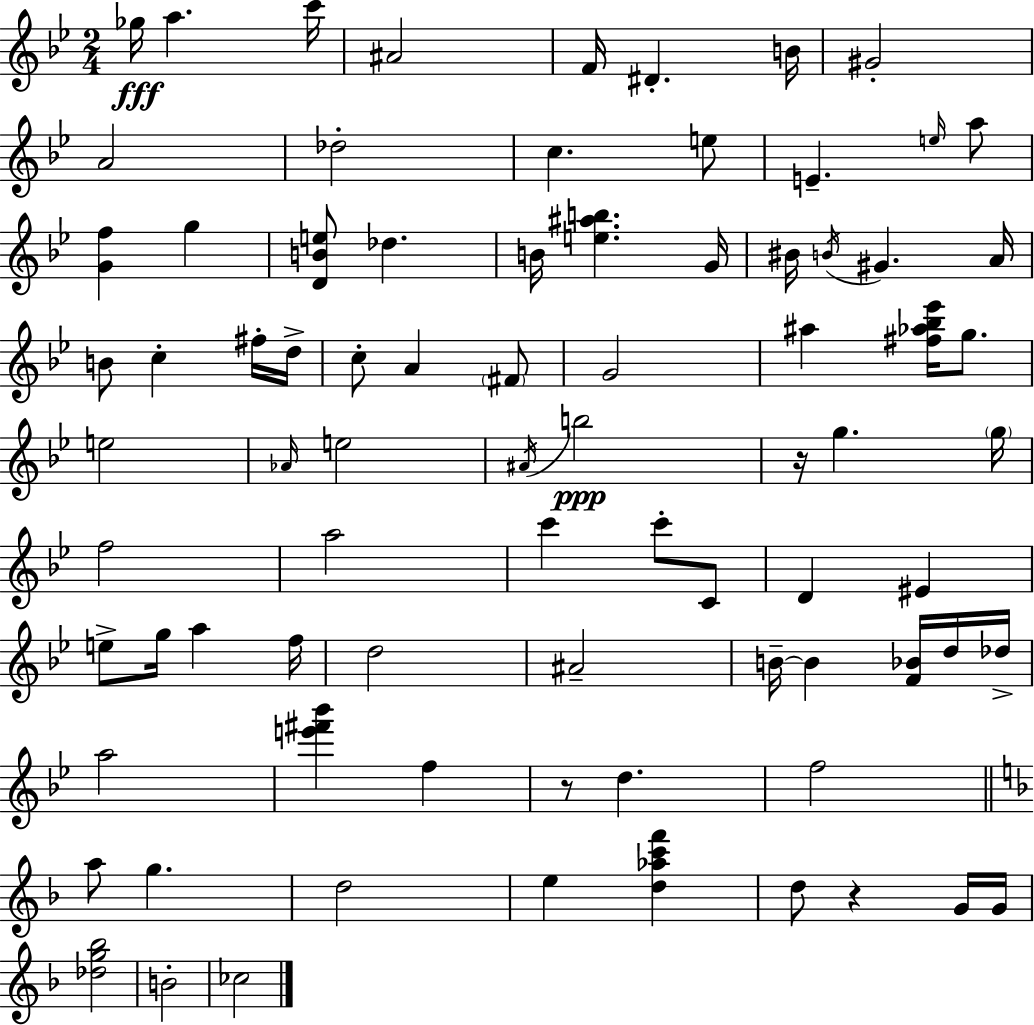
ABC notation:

X:1
T:
M:2/4
L:1/8
K:Gm
!fff!_g/2 a3 c'/2 | ^A4 | F/2 .^D3 =B/2 | .^G4 |
A4 | ._d4 | c3 =e | !tenuto!=E3 {=e/2} a |
[Gf]2 g2 | [D=B=e] _d3 | =B/2 [=e^a=b]3 G/2 | ^B/2 {/=B/2} ^G3 A/2 |
=B .c2 .^f/2 !accent!d/2 | .c A2 ^F | G4 | ^a2 [^f_abe']/2 g3/2 |
=e4 | {_A/2} =e4 | {/^A/2} !ppp!=b4 | z/2 g3 g/2 |
f4 | a4 | c'2 .c' C | D2 ^E2 |
!accent!=e g/2 a2 f/2 | d4 | !tenuto!^A4 | !tenuto!=B/2- =B2 [F_B]/2 d/2 !accent!_d/2 |
a4 | [=e'^f'b']2 =f2 | z d3 | f4 ||
K:Dm
a g3 | d4 | e2 [d_ac'f']2 | d z2 G/2 G/2 |
[_dgb]4 | .=B4 | _c4 |]